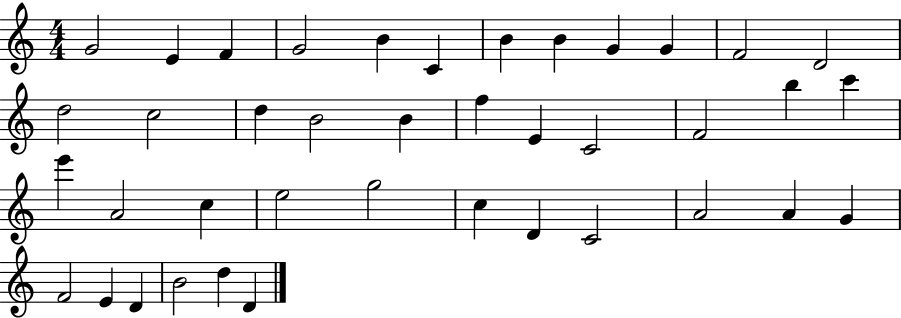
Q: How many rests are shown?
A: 0